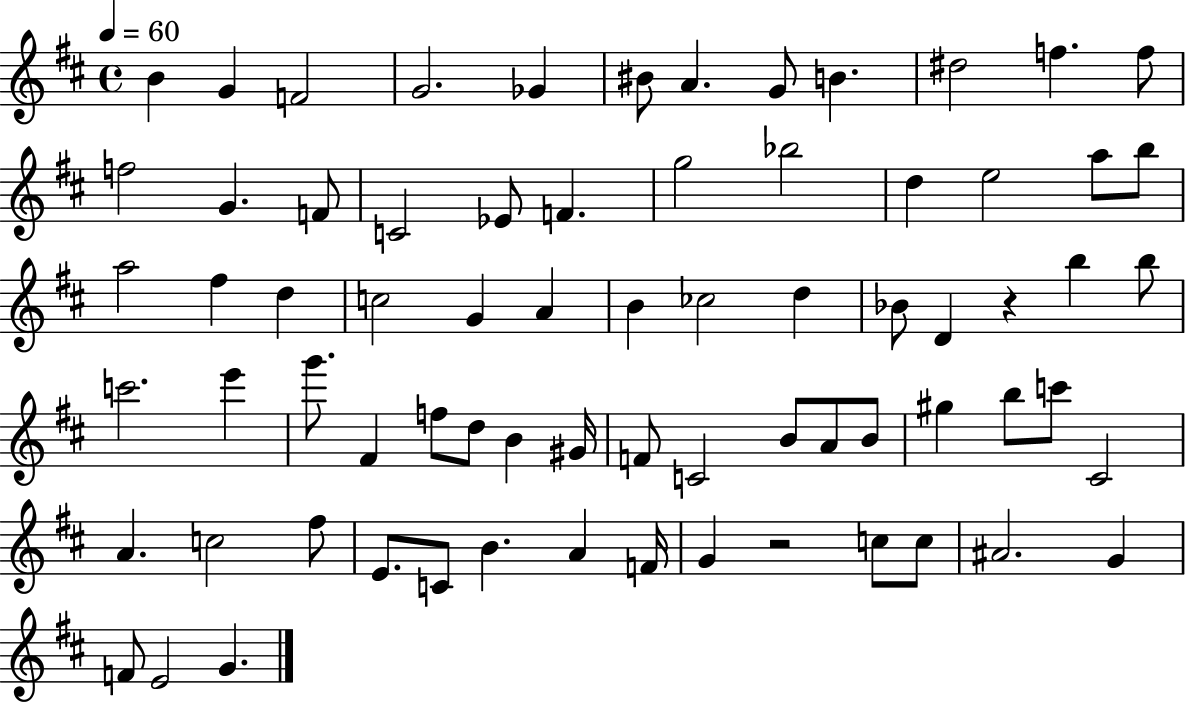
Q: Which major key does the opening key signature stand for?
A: D major